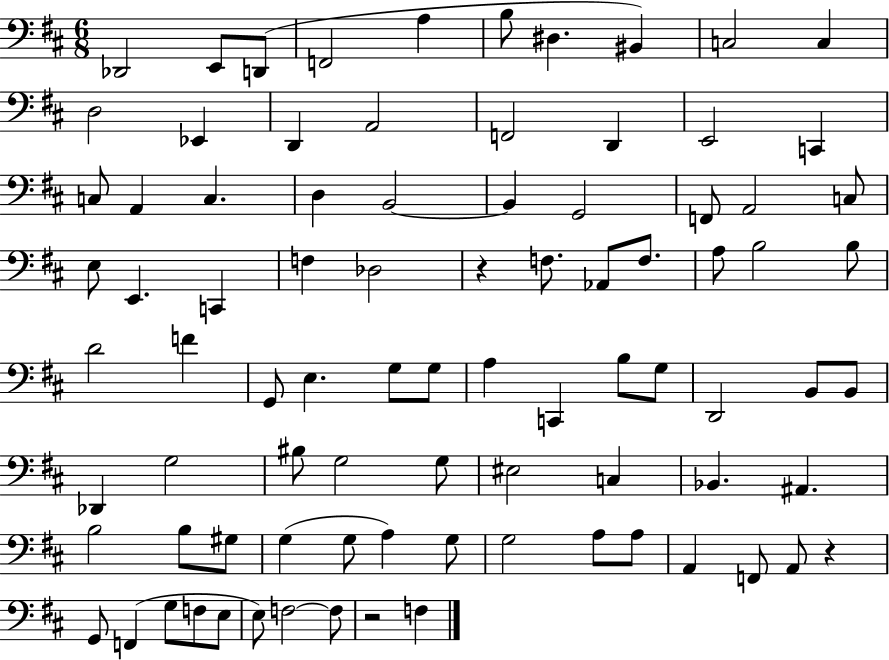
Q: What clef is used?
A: bass